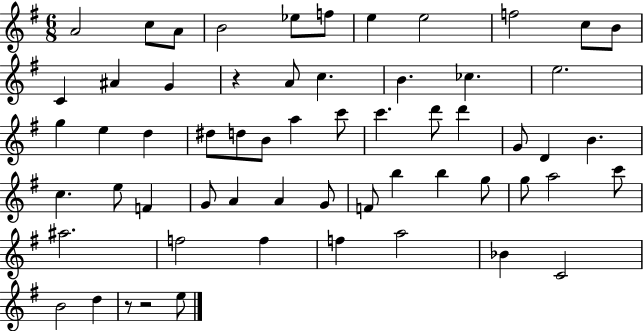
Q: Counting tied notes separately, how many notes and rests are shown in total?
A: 60